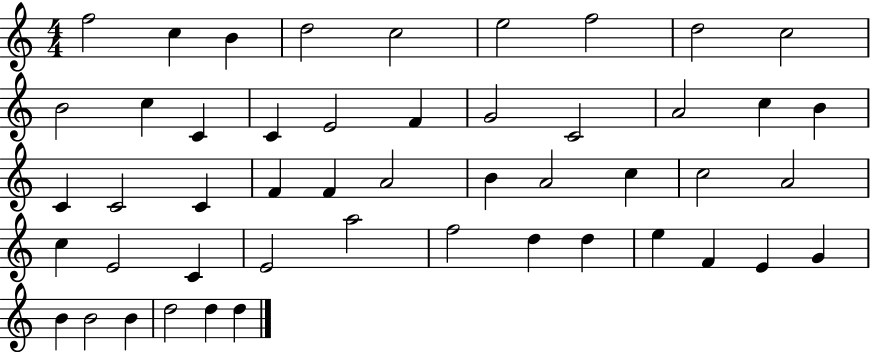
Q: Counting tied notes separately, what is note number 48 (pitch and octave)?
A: D5